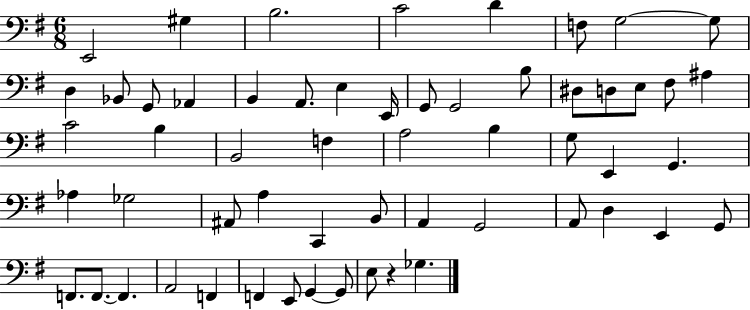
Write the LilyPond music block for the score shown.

{
  \clef bass
  \numericTimeSignature
  \time 6/8
  \key g \major
  e,2 gis4 | b2. | c'2 d'4 | f8 g2~ g8 | \break d4 bes,8 g,8 aes,4 | b,4 a,8. e4 e,16 | g,8 g,2 b8 | dis8 d8 e8 fis8 ais4 | \break c'2 b4 | b,2 f4 | a2 b4 | g8 e,4 g,4. | \break aes4 ges2 | ais,8 a4 c,4 b,8 | a,4 g,2 | a,8 d4 e,4 g,8 | \break f,8. f,8.~ f,4. | a,2 f,4 | f,4 e,8 g,4~ g,8 | e8 r4 ges4. | \break \bar "|."
}